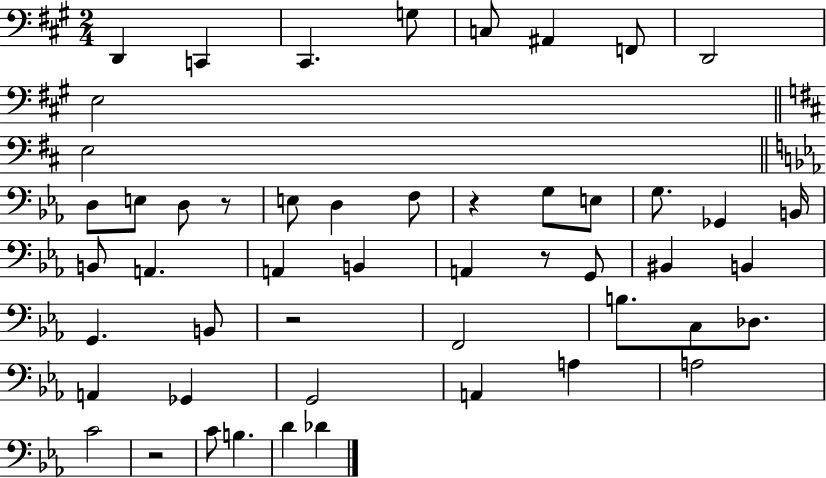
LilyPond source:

{
  \clef bass
  \numericTimeSignature
  \time 2/4
  \key a \major
  d,4 c,4 | cis,4. g8 | c8 ais,4 f,8 | d,2 | \break e2 | \bar "||" \break \key d \major e2 | \bar "||" \break \key c \minor d8 e8 d8 r8 | e8 d4 f8 | r4 g8 e8 | g8. ges,4 b,16 | \break b,8 a,4. | a,4 b,4 | a,4 r8 g,8 | bis,4 b,4 | \break g,4. b,8 | r2 | f,2 | b8. c8 des8. | \break a,4 ges,4 | g,2 | a,4 a4 | a2 | \break c'2 | r2 | c'8 b4. | d'4 des'4 | \break \bar "|."
}